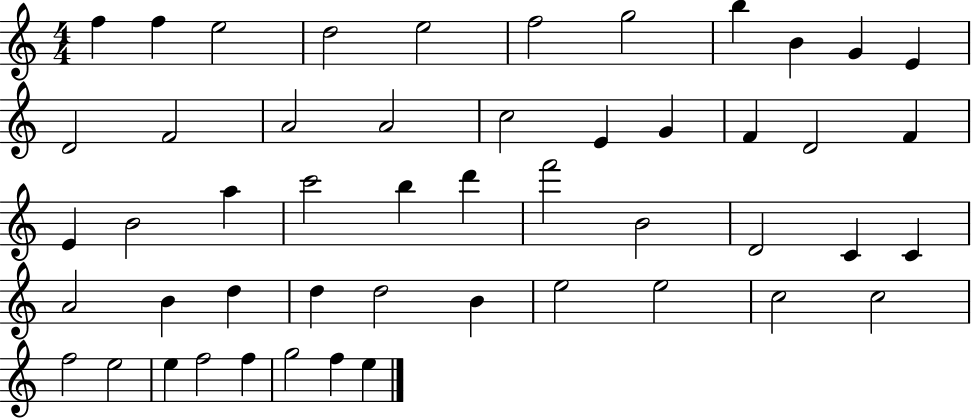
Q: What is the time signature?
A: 4/4